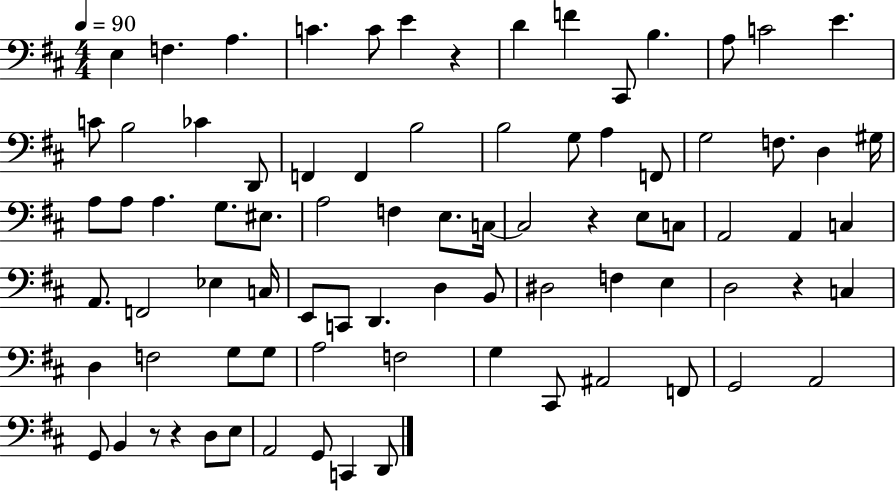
E3/q F3/q. A3/q. C4/q. C4/e E4/q R/q D4/q F4/q C#2/e B3/q. A3/e C4/h E4/q. C4/e B3/h Cb4/q D2/e F2/q F2/q B3/h B3/h G3/e A3/q F2/e G3/h F3/e. D3/q G#3/s A3/e A3/e A3/q. G3/e. E#3/e. A3/h F3/q E3/e. C3/s C3/h R/q E3/e C3/e A2/h A2/q C3/q A2/e. F2/h Eb3/q C3/s E2/e C2/e D2/q. D3/q B2/e D#3/h F3/q E3/q D3/h R/q C3/q D3/q F3/h G3/e G3/e A3/h F3/h G3/q C#2/e A#2/h F2/e G2/h A2/h G2/e B2/q R/e R/q D3/e E3/e A2/h G2/e C2/q D2/e